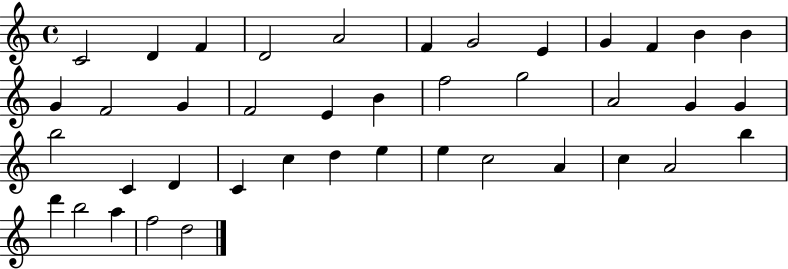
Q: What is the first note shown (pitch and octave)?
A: C4